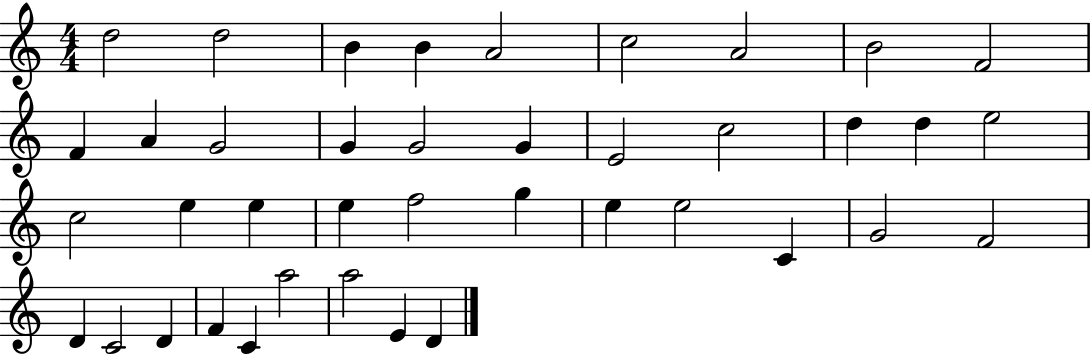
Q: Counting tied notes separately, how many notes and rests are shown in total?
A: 40